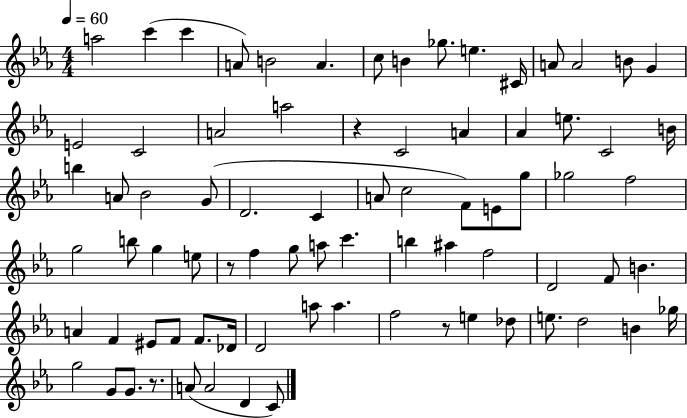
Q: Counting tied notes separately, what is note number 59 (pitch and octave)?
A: D4